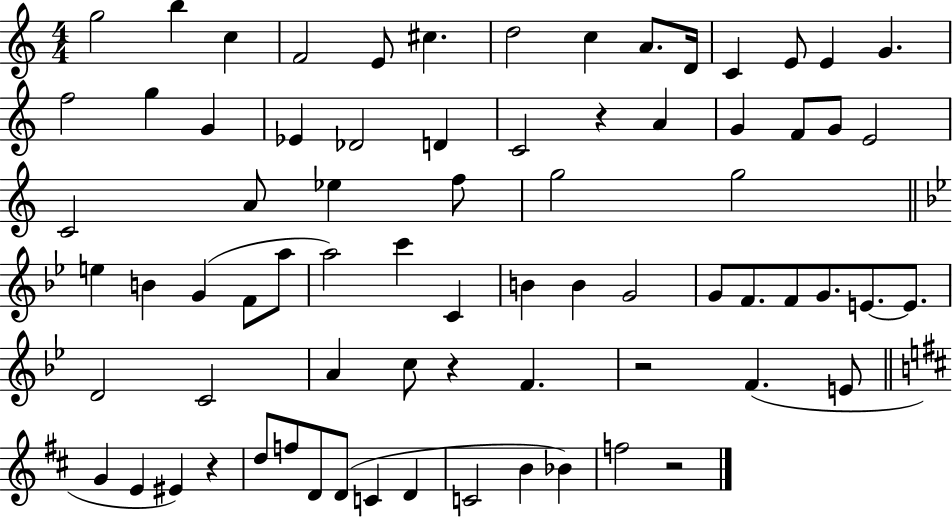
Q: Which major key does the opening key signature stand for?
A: C major